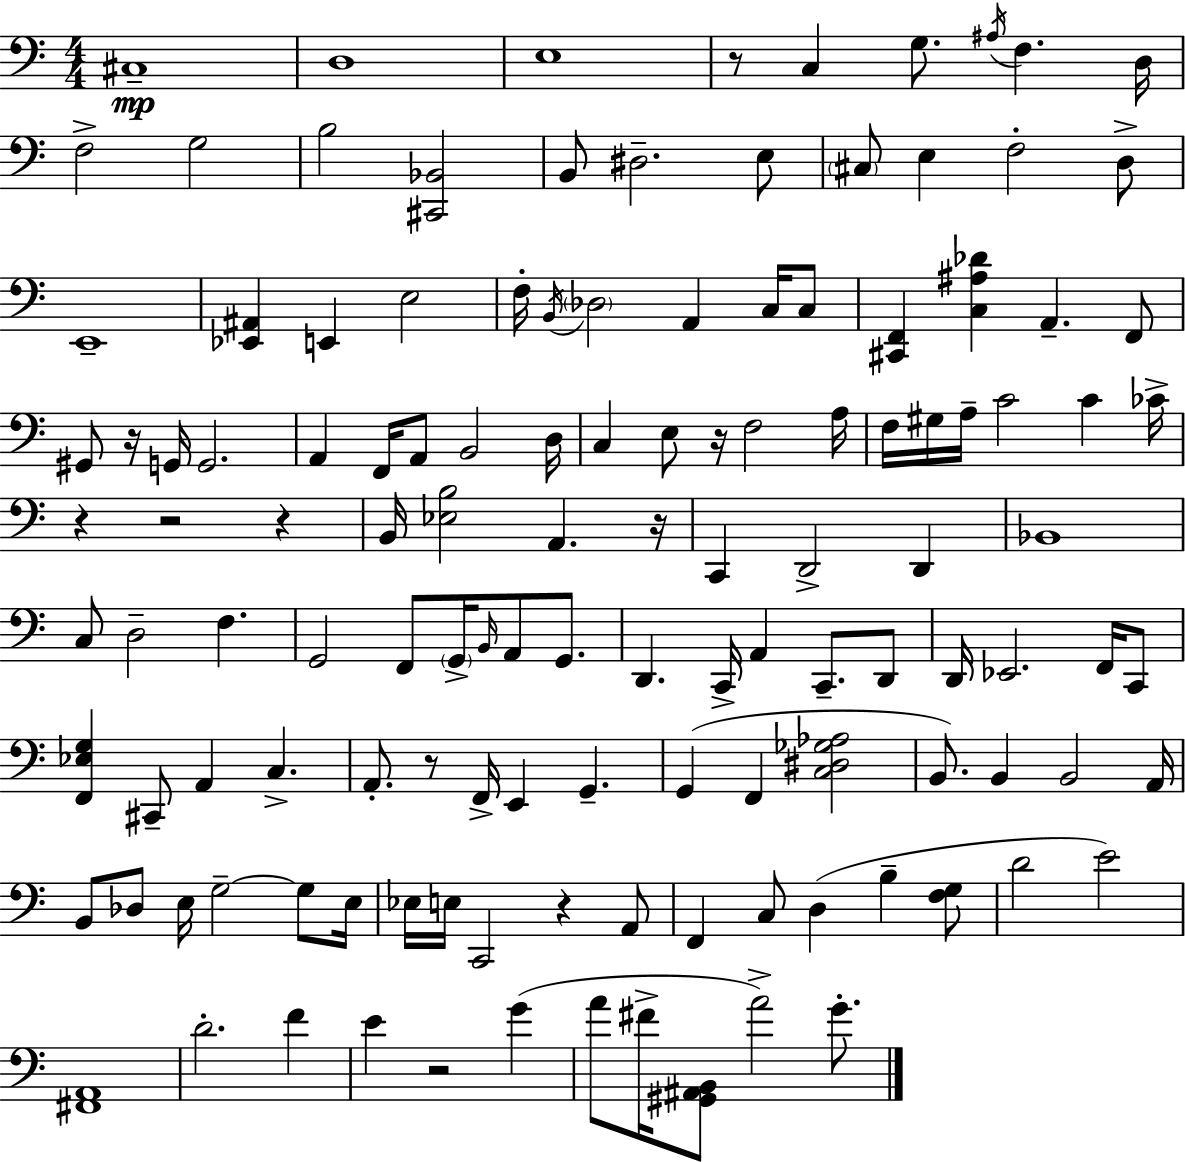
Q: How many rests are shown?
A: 10